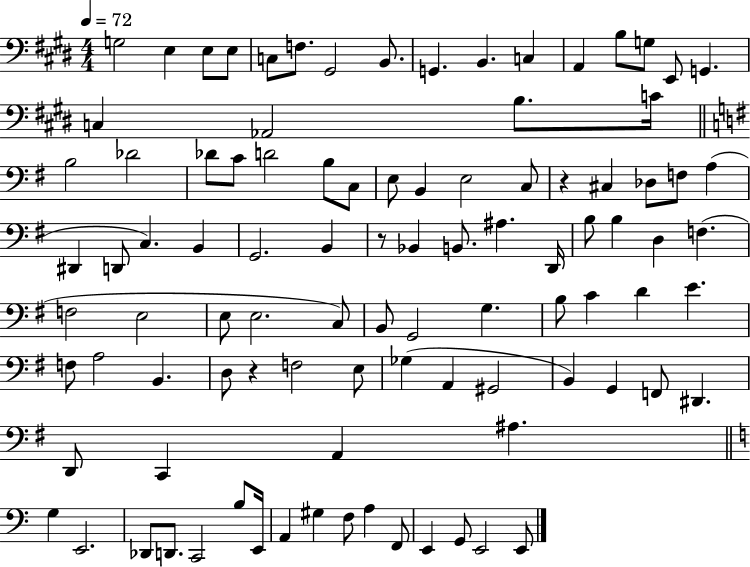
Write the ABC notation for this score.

X:1
T:
M:4/4
L:1/8
Q:1/4=72
K:E clef=bass
=G,4 E,2 E, E, | =C, =F,3/2 G,,4 B,,3/2 | =G,,3 B,,3 =C,2 | A,,2 B, =G, E,, =G,,3 |
=C,2 _A,,4 B,3/2 =C/2 ||
K:G clef=bass
B,4 _D4 | _D C =D4 B, C, | E, B,,2 E,4 C, | z2 ^C,2 _D, =F, (A,2 |
^D,,2 =D,, C,3) B,,2 | G,,6 B,,2 | z _B,,2 =B,,3/2 ^A,3 D,,/2 | B, B,2 D,2 (=F,3 |
=F,4 E,4 | E, E,6 C,) | B,, G,,4 G,3 | B, C2 D2 E3 |
=F, A,4 B,,3 | D, z2 =F,4 E, | (_G,2 A,,2 ^G,,4 | B,,2) G,,2 =F,, ^D,,3 |
D,, C,,2 A,,2 ^A,3 ||
K:C clef=bass
G,2 E,,6 | _D,, =D,,3/2 C,,4 B, E,,/2 | A,,2 ^G,2 F, A,2 F,, | E,,2 G,, E,,4 E,, |]